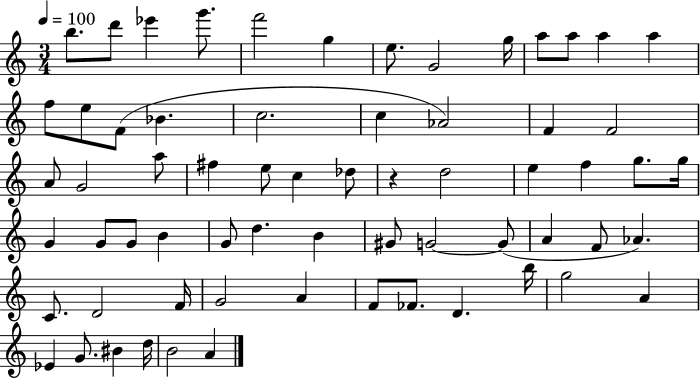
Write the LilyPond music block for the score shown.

{
  \clef treble
  \numericTimeSignature
  \time 3/4
  \key c \major
  \tempo 4 = 100
  b''8. d'''8 ees'''4 g'''8. | f'''2 g''4 | e''8. g'2 g''16 | a''8 a''8 a''4 a''4 | \break f''8 e''8 f'8( bes'4. | c''2. | c''4 aes'2) | f'4 f'2 | \break a'8 g'2 a''8 | fis''4 e''8 c''4 des''8 | r4 d''2 | e''4 f''4 g''8. g''16 | \break g'4 g'8 g'8 b'4 | g'8 d''4. b'4 | gis'8 g'2~ g'8( | a'4 f'8 aes'4.) | \break c'8. d'2 f'16 | g'2 a'4 | f'8 fes'8. d'4. b''16 | g''2 a'4 | \break ees'4 g'8. bis'4 d''16 | b'2 a'4 | \bar "|."
}